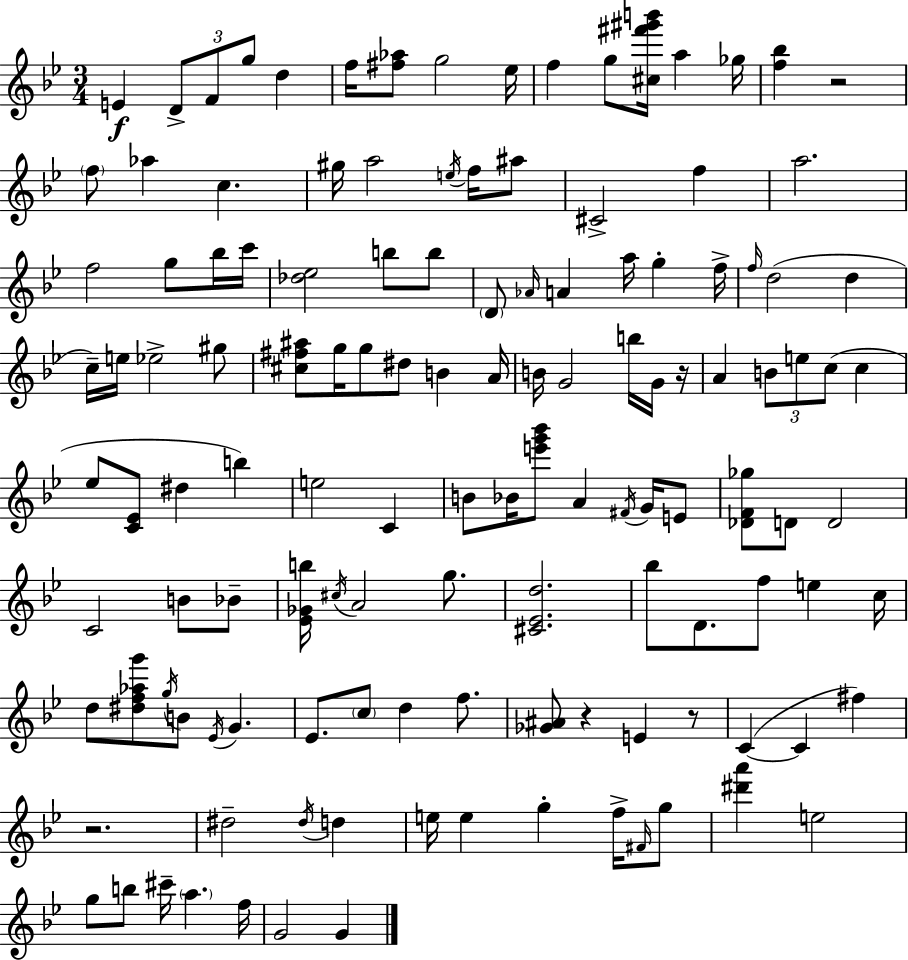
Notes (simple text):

E4/q 3(D4/e F4/e G5/e) D5/q F5/s [F#5,Ab5]/e G5/h Eb5/s F5/q G5/e [C#5,F#6,G#6,B6]/s A5/q Gb5/s [F5,Bb5]/q R/h F5/e Ab5/q C5/q. G#5/s A5/h {E5/s} F5/s A#5/e C#4/h F5/q A5/h. F5/h G5/e Bb5/s C6/s [Db5,Eb5]/h B5/e B5/e D4/e {Ab4/s} A4/q A5/s G5/q F5/s {F5/s} D5/h D5/q C5/s E5/s Eb5/h G#5/e [C#5,F#5,A#5]/e G5/s G5/e D#5/e B4/q A4/s B4/s G4/h B5/s G4/s R/s A4/q 3(B4/e E5/e C5/e) C5/q Eb5/e [C4,Eb4]/e D#5/q B5/q E5/h C4/q B4/e Bb4/s [E6,G6,Bb6]/e A4/q {F#4/s} G4/s E4/e [Db4,F4,Gb5]/e D4/e D4/h C4/h B4/e Bb4/e [Eb4,Gb4,B5]/s {C#5/s} A4/h G5/e. [C#4,Eb4,D5]/h. Bb5/e D4/e. F5/e E5/q C5/s D5/e [D#5,F5,Ab5,G6]/e {G5/s} B4/e {Eb4/s} G4/q. Eb4/e. C5/e D5/q F5/e. [Gb4,A#4]/e R/q E4/q R/e C4/q C4/q F#5/q R/h. D#5/h {D#5/s} D5/q E5/s E5/q G5/q F5/s {F#4/s} G5/e [D#6,A6]/q E5/h G5/e B5/e C#6/s A5/q. F5/s G4/h G4/q